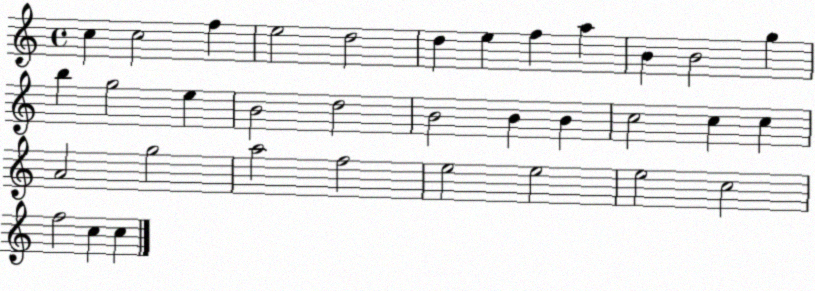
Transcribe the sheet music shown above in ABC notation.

X:1
T:
M:C
L:1/8
K:C
c2 c4 f2 | e4 d4 | d2 e2 f2 a2 | B2 B4 g2 |
b2 g4 e2 | B4 d4 | B4 B2 B2 | c4 c2 c2 |
A4 g4 | a4 f4 | e4 e4 | e4 c4 |
f4 c2 c2 |]